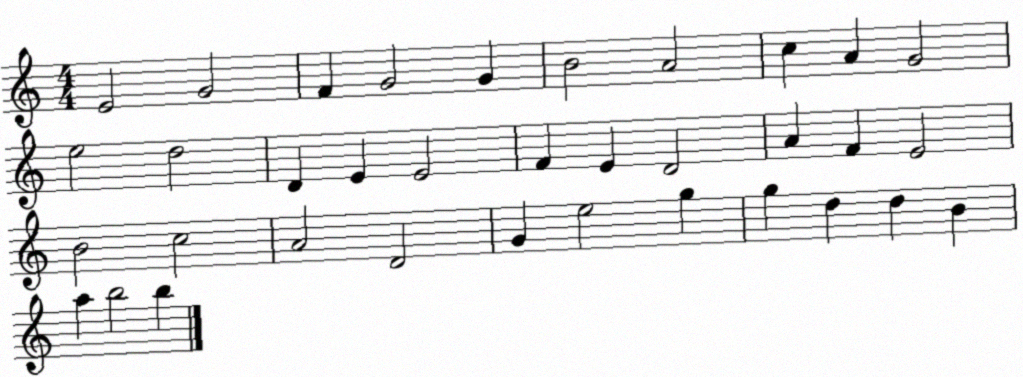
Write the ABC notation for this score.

X:1
T:
M:4/4
L:1/8
K:C
E4 G4 | F2 G4 G2 | B4 A4 | c2 A2 G4 |
e4 d4 | D2 E2 E4 | F2 E2 D4 | A2 F2 E4 |
B4 c4 | A4 D4 | G2 e4 g2 | g2 d2 d2 B2 |
a2 b4 b2 |]